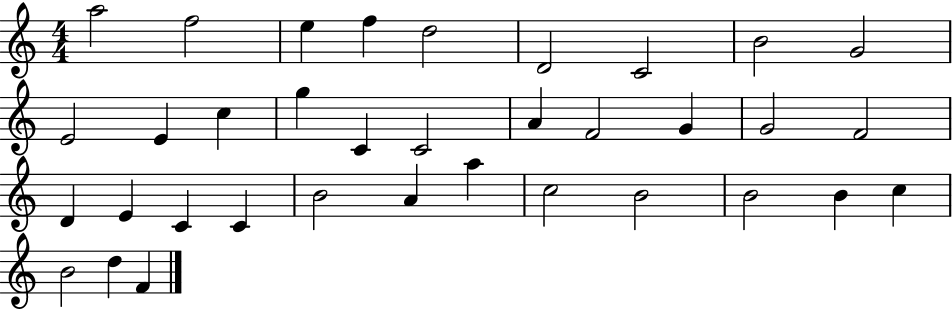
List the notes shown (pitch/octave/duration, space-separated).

A5/h F5/h E5/q F5/q D5/h D4/h C4/h B4/h G4/h E4/h E4/q C5/q G5/q C4/q C4/h A4/q F4/h G4/q G4/h F4/h D4/q E4/q C4/q C4/q B4/h A4/q A5/q C5/h B4/h B4/h B4/q C5/q B4/h D5/q F4/q